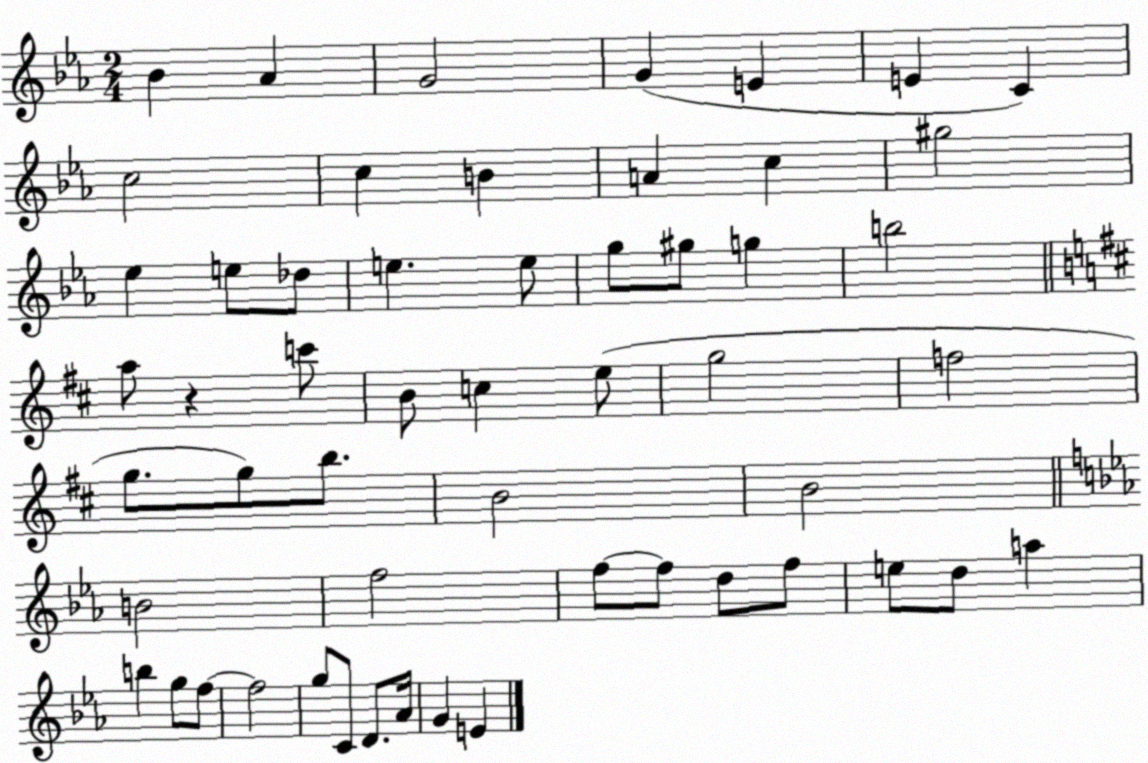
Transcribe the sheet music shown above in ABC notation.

X:1
T:
M:2/4
L:1/8
K:Eb
B2 A2 | G4 | (G2 =E2 | =E2 C2) |
c4 | c2 =B2 | =A2 c2 | ^g4 |
e2 =e _d | =e3 =e | g ^g =g2 | =b4 ||
K:Bm
a z2 =c' | B =c2 (e | g4 | =f4 |
g3/2 g) b3/2 | B4 | B4 ||
K:Eb
=B4 | f4 | f- f d f | =e d =a2 |
=b2 g f- | f4 | g C D3/2 A/2 | G2 =E2 |]